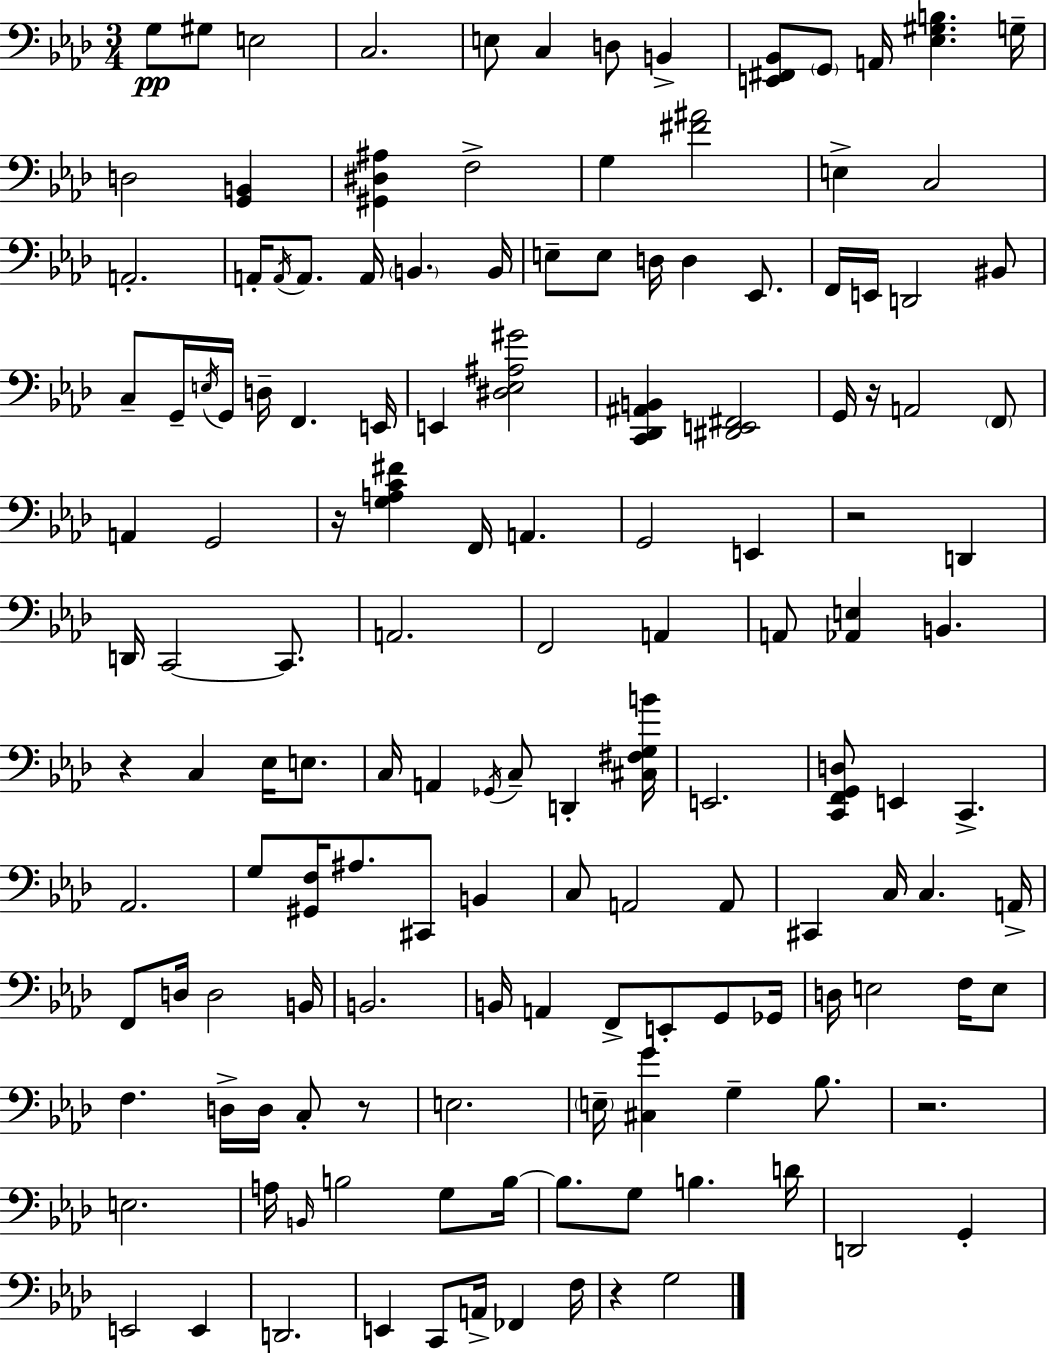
X:1
T:
M:3/4
L:1/8
K:Fm clef=bass
!pp!G, ^G, =E,4 | C,6 | =E, C,2 =D, !accent!=B,,2 | [=E,,^F,,B,,] G,, =A,,/2 [_E,^G,=B,]3 !tenuto!=G,/2 |
=D,4 [G,,=B,,]2 | [^G,,^D,^A,]2 !accent!F,4 | G,2 [^F^A]4 | !accent!=E,2 C,4 |
.=A,,6 | .=A,,/2 {/=A,,/2} =A,,3/2 =A,,/2 =B,,3 =B,,/2 | !tenuto!=E, =E, =D,/2 =D,2 _E,,3/2 | F,,/2 =E,,/2 =D,,4 ^B,, |
!tenuto!C, !tenuto!G,,/2 {/=E,/2} G,,/2 !tenuto!=D,/2 F,,3 =E,,/2 | =E,,2 [^D,_E,^A,^G]4 | [C,,D,,^A,,=B,,]2 [^D,,=E,,^F,,]4 | G,,/2 z/2 =A,,4 F,, |
=A,,2 G,,4 | z/2 [G,=A,C^F]2 =F,,/2 =A,,3 | G,,4 =E,,2 | z4 =D,,2 |
=D,,/2 C,,4- C,,3/2 | =A,,6 | F,,4 =A,,2 | =A,, [_A,,=E,]2 =B,,3 |
z2 C,2 E,/2 =E,3/2 | C,/2 =A,,2 {/_G,,/2} !tenuto!C, .=D,,2 [^C,^F,=G,=B]/2 | =E,,6 | [C,,F,,G,,=D,] =E,,2 !accent!C,,3 |
A,,6 | G, [^G,,F,]/2 ^A,3/2 ^C,, =B,,2 | C, =A,,4 =A,, | ^C,,2 =C,/2 =C,3 !accent!=A,,/2 |
F,, =D,/2 =D,4 =B,,/2 | =B,,6 | =B,,/2 =A,,2 !accent!F,, .=E,, G,, _G,,/2 | =D,/2 =E,4 F,/2 =E, |
F,3 !accent!=D,/2 =D,/2 .C, z | =E,6 | !tenuto!=E,/2 [^C,G]2 !tenuto!G,2 B,3/2 | z6 |
=E,6 | =A,/2 {=B,,/2} =B,4 G, =B,/2- | =B,3/2 G, =B,3 =D/2 | =D,,4 .G,,2 |
=E,,4 =E,,2 | =D,,6 | =E,,2 C,, !accent!=A,,/2 _F,,2 =F,/2 | z2 G,4 |]